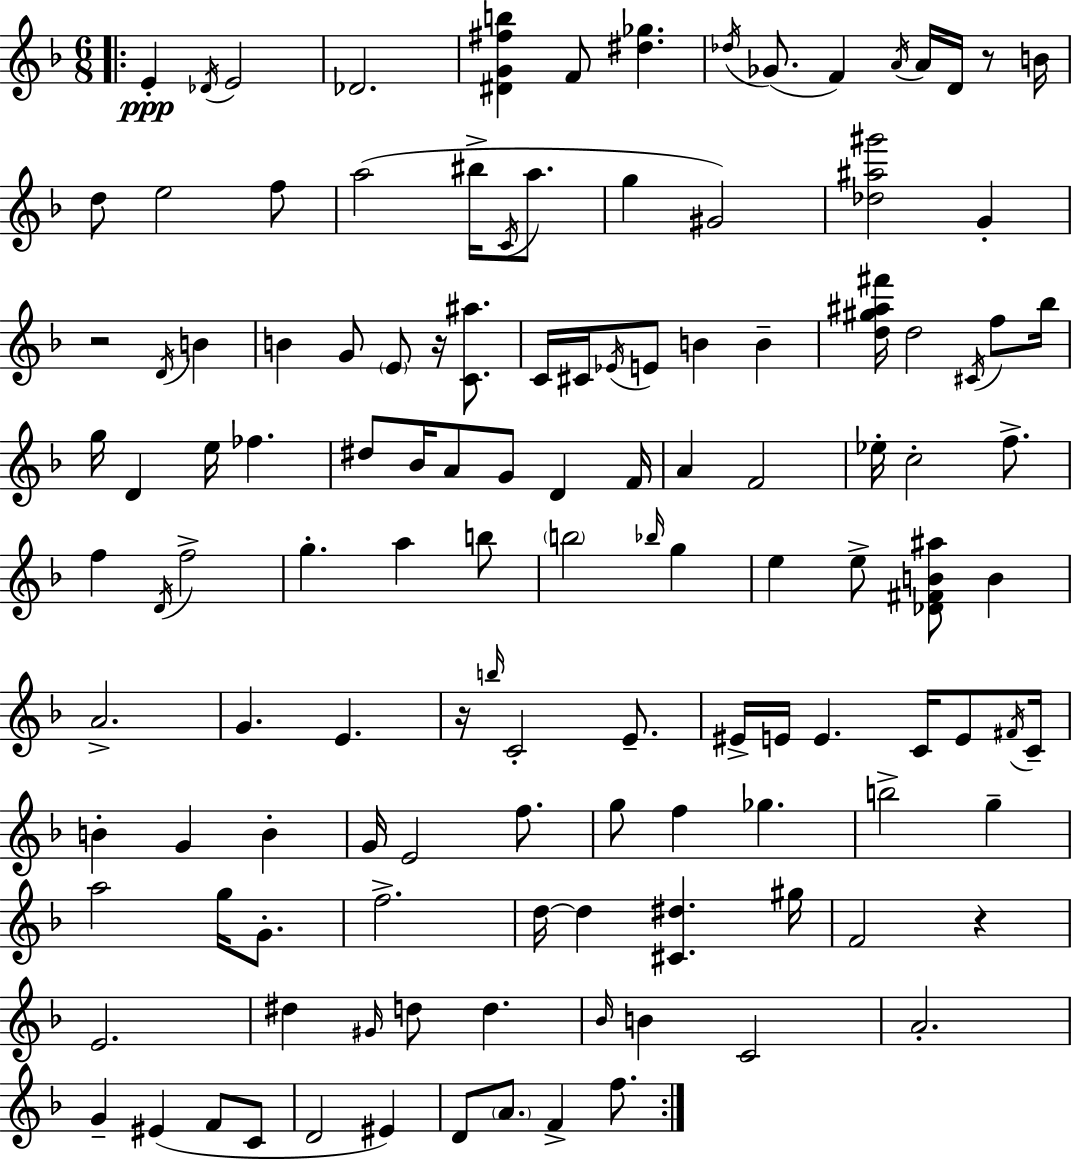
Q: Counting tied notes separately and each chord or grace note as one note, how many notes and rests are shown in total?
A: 127